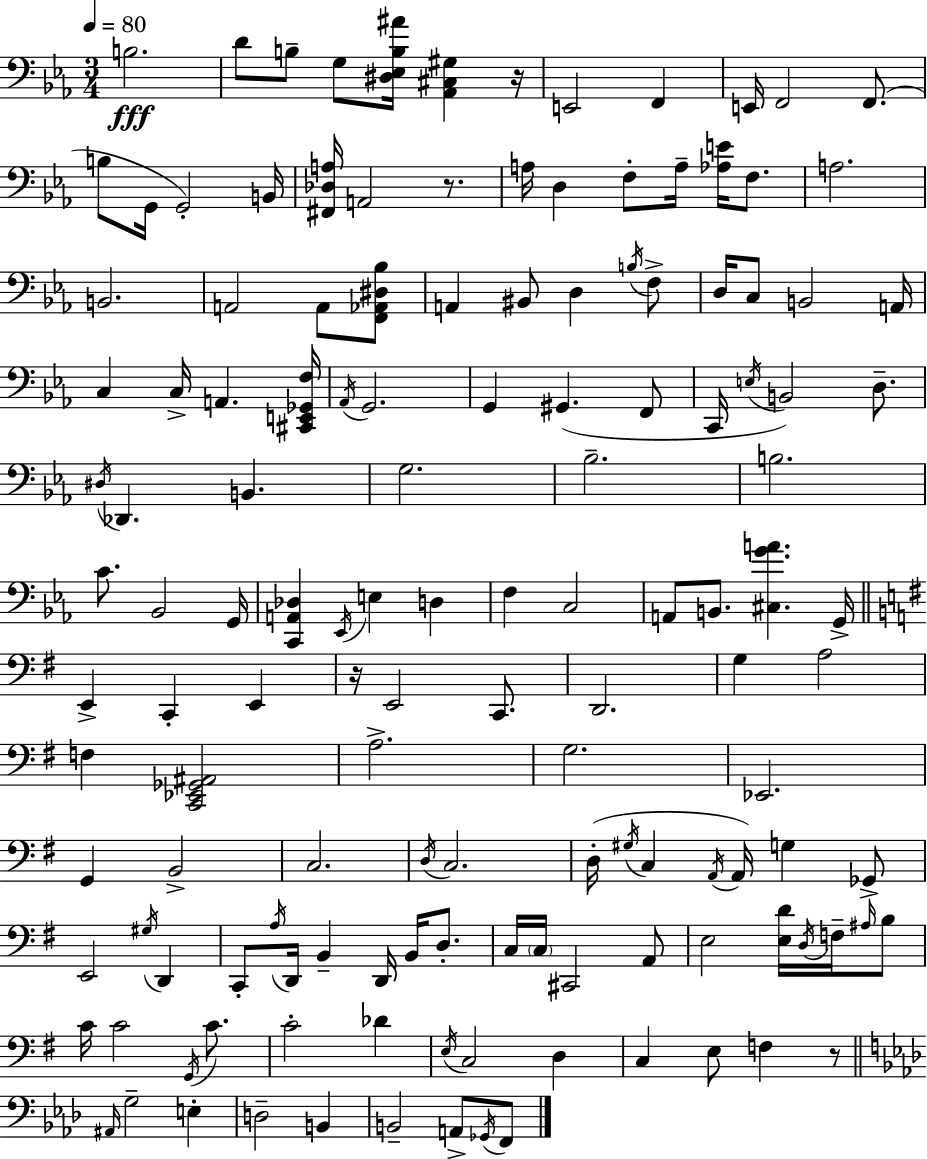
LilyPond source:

{
  \clef bass
  \numericTimeSignature
  \time 3/4
  \key c \minor
  \tempo 4 = 80
  b2.\fff | d'8 b8-- g8 <dis ees b ais'>16 <aes, cis gis>4 r16 | e,2 f,4 | e,16 f,2 f,8.( | \break b8 g,16 g,2-.) b,16 | <fis, des a>16 a,2 r8. | a16 d4 f8-. a16-- <aes e'>16 f8. | a2. | \break b,2. | a,2 a,8 <f, aes, dis bes>8 | a,4 bis,8 d4 \acciaccatura { b16 } f8-> | d16 c8 b,2 a,16 | \break c4 c16-> a,4. <cis, e, ges, f>16 | \acciaccatura { aes,16 } g,2. | g,4 gis,4.( f,8 | c,16 \acciaccatura { e16 }) b,2 d8.-- | \break \acciaccatura { dis16 } des,4. b,4. | g2. | bes2.-- | b2. | \break c'8. bes,2 g,16 | <c, a, des>4 \acciaccatura { ees,16 } e4 d4 | f4 c2 | a,8 b,8. <cis g' a'>4. g,16-> | \break \bar "||" \break \key g \major e,4-> c,4-. e,4 | r16 e,2 c,8. | d,2. | g4 a2 | \break f4 <c, ees, ges, ais,>2 | a2.-> | g2. | ees,2. | \break g,4 b,2-> | c2. | \acciaccatura { d16 } c2. | d16-.( \acciaccatura { gis16 } c4 \acciaccatura { a,16 }) a,16 g4 ges,8-> | \break e,2 \acciaccatura { gis16 } d,4 | c,8-. \acciaccatura { a16 } d,16 b,4-- d,16 b,16 d8.-. | c16 \parenthesize c16 cis,2 a,8 | e2 <e d'>16 \acciaccatura { d16 } f16-- \grace { ais16 } b8 | \break c'16 c'2 \acciaccatura { g,16 } c'8. | c'2-. des'4 | \acciaccatura { e16 } c2 d4 | c4 e8 f4 r8 | \break \bar "||" \break \key aes \major \grace { ais,16 } g2-- e4-. | d2-- b,4 | b,2-- a,8-> \acciaccatura { ges,16 } f,8 | \bar "|."
}